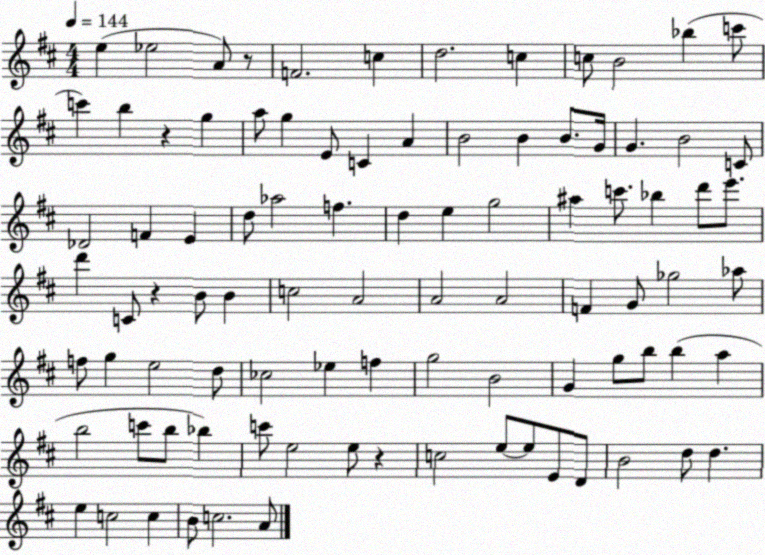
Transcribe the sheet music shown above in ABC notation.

X:1
T:
M:4/4
L:1/8
Q:1/4=144
K:D
(e2 _e4 A) z | =F6 =c2 | d6 =c2 | =c B4 (_b2 =c' |
=c'2) b2 z2 g2 | a g2 E =C2 A2 | B4 B2 B3/2 G/2 | G3 B4 =C |
_D4 =F2 E2 | d _a4 =f3 | d2 e2 g4 | ^a2 =c'3/2 _b2 d' e'3/2 |
d'2 =C z2 B B2 | =c4 A4 | A4 A4 | =F2 G _g4 _a |
=f g2 e4 d | _c4 _e2 =f2 | g4 B4 | G2 g b (b2 a2 |
b4 =c' b _b2) | =c' e4 e z2 | =c4 e- e E D | B4 d d3 |
e2 =c4 =c2 | B =c6 A |]